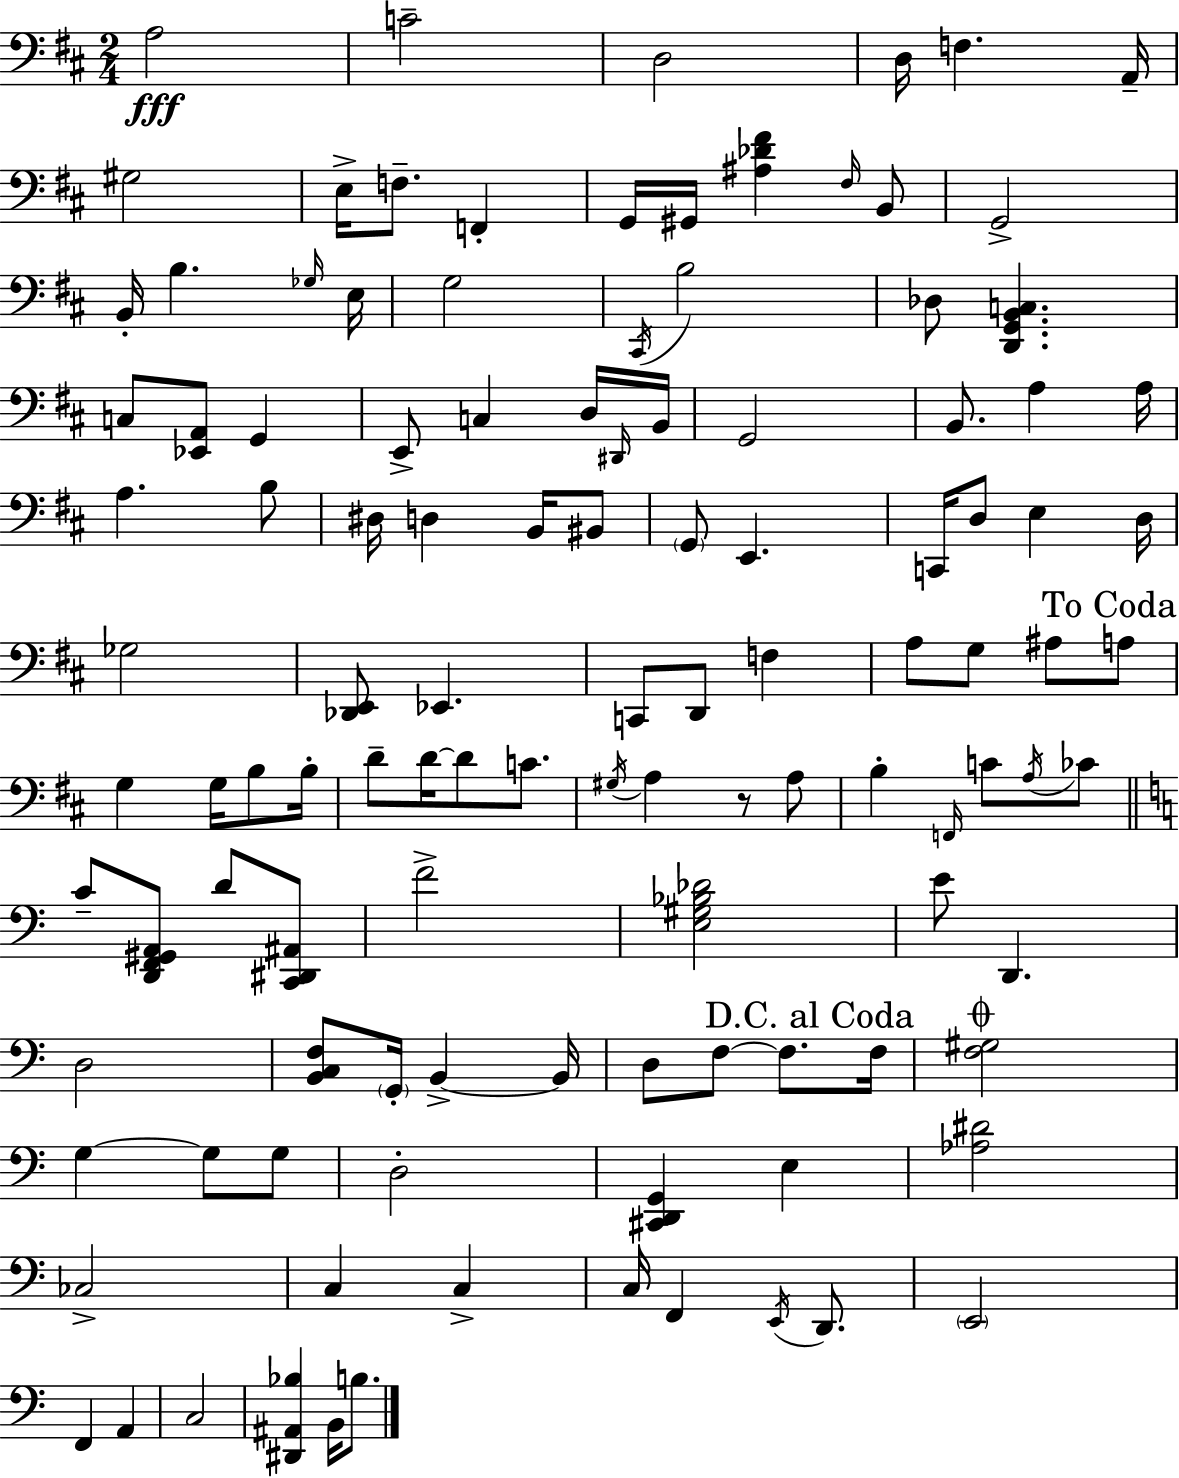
{
  \clef bass
  \numericTimeSignature
  \time 2/4
  \key d \major
  a2\fff | c'2-- | d2 | d16 f4. a,16-- | \break gis2 | e16-> f8.-- f,4-. | g,16 gis,16 <ais des' fis'>4 \grace { fis16 } b,8 | g,2-> | \break b,16-. b4. \grace { ges16 } e16 | g2 | \acciaccatura { cis,16 } b2 | des8 <d, g, b, c>4. | \break c8 <ees, a,>8 g,4 | e,8-> c4 d16 \grace { dis,16 } b,16 | g,2 | b,8. a4 a16 | \break a4. b8 | dis16 d4 b,16 bis,8 | \parenthesize g,8 e,4. | c,16 d8 e4 d16 | \break ges2 | <des, e,>8 ees,4. | c,8 d,8 f4 | a8 g8 ais8 a8 | \break \once \override Score.RehearsalMark.break-visibility = #begin-of-line-invisible \once \override Score.RehearsalMark.self-alignment-X = #RIGHT \mark "To Coda" g4 g16 b8 b16-. | d'8-- d'16~ d'8 c'8. | \acciaccatura { gis16 } a4 r8 a8 | b4-. \grace { f,16 } c'8 \acciaccatura { a16 } ces'8 | \break \bar "||" \break \key a \minor c'8-- <d, f, gis, a,>8 d'8 <c, dis, ais,>8 | f'2-> | <e gis bes des'>2 | e'8 d,4. | \break d2 | <b, c f>8 \parenthesize g,16-. b,4->~ b,16 | d8 f8~ f8. f16 | \once \override Score.RehearsalMark.break-visibility = #begin-of-line-invisible \once \override Score.RehearsalMark.self-alignment-X = #RIGHT \mark "D.C. al Coda" <>^\markup { \musicglyph "scripts.coda" } <f gis>2 | \break g4~ g8 g8 | d2-. | <cis, d, g,>4 e4 | <aes dis'>2 | \break ces2-> | c4 c4-> | c16 f,4 \acciaccatura { e,16 } d,8. | \parenthesize e,2 | \break f,4 a,4 | c2 | <dis, ais, bes>4 b,16 b8. | \bar "|."
}